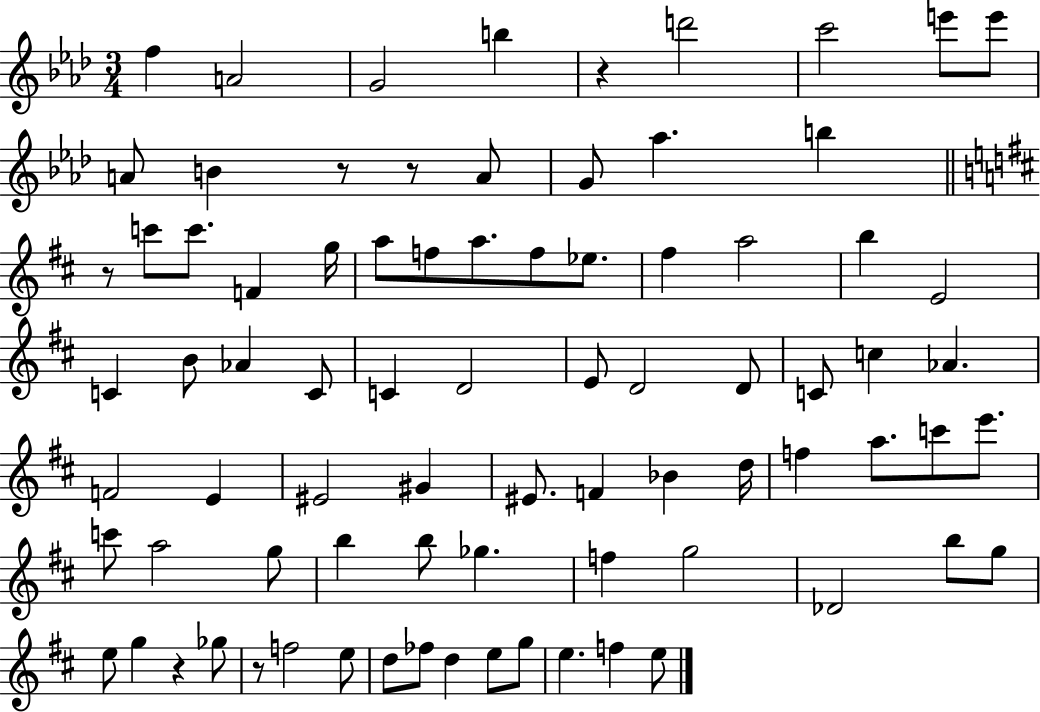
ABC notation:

X:1
T:
M:3/4
L:1/8
K:Ab
f2 =A4 | G4 =b2 | z2 =d'4 | c'4 =e' =e' |
=A =B2 z z =A | G a3 =b2 ||
K:Bm
z =c' =c'3/2 =F2 g/2 | a =f a3/2 =f _e3/2 | f2 a4 | b2 E4 |
=C2 B _A2 =C | =C2 D4 | E D4 D | =C =c2 _A3 |
=F4 E2 | ^E4 ^G2 | ^E3/2 =F2 _B2 d/2 | =f2 a3/2 =c' e'3/2 |
=c' a4 g | b2 b _g3 | =f2 g4 | _D4 b g |
e g2 z2 _g | z =f4 e | d _f d2 e g | e3 =f2 e |]